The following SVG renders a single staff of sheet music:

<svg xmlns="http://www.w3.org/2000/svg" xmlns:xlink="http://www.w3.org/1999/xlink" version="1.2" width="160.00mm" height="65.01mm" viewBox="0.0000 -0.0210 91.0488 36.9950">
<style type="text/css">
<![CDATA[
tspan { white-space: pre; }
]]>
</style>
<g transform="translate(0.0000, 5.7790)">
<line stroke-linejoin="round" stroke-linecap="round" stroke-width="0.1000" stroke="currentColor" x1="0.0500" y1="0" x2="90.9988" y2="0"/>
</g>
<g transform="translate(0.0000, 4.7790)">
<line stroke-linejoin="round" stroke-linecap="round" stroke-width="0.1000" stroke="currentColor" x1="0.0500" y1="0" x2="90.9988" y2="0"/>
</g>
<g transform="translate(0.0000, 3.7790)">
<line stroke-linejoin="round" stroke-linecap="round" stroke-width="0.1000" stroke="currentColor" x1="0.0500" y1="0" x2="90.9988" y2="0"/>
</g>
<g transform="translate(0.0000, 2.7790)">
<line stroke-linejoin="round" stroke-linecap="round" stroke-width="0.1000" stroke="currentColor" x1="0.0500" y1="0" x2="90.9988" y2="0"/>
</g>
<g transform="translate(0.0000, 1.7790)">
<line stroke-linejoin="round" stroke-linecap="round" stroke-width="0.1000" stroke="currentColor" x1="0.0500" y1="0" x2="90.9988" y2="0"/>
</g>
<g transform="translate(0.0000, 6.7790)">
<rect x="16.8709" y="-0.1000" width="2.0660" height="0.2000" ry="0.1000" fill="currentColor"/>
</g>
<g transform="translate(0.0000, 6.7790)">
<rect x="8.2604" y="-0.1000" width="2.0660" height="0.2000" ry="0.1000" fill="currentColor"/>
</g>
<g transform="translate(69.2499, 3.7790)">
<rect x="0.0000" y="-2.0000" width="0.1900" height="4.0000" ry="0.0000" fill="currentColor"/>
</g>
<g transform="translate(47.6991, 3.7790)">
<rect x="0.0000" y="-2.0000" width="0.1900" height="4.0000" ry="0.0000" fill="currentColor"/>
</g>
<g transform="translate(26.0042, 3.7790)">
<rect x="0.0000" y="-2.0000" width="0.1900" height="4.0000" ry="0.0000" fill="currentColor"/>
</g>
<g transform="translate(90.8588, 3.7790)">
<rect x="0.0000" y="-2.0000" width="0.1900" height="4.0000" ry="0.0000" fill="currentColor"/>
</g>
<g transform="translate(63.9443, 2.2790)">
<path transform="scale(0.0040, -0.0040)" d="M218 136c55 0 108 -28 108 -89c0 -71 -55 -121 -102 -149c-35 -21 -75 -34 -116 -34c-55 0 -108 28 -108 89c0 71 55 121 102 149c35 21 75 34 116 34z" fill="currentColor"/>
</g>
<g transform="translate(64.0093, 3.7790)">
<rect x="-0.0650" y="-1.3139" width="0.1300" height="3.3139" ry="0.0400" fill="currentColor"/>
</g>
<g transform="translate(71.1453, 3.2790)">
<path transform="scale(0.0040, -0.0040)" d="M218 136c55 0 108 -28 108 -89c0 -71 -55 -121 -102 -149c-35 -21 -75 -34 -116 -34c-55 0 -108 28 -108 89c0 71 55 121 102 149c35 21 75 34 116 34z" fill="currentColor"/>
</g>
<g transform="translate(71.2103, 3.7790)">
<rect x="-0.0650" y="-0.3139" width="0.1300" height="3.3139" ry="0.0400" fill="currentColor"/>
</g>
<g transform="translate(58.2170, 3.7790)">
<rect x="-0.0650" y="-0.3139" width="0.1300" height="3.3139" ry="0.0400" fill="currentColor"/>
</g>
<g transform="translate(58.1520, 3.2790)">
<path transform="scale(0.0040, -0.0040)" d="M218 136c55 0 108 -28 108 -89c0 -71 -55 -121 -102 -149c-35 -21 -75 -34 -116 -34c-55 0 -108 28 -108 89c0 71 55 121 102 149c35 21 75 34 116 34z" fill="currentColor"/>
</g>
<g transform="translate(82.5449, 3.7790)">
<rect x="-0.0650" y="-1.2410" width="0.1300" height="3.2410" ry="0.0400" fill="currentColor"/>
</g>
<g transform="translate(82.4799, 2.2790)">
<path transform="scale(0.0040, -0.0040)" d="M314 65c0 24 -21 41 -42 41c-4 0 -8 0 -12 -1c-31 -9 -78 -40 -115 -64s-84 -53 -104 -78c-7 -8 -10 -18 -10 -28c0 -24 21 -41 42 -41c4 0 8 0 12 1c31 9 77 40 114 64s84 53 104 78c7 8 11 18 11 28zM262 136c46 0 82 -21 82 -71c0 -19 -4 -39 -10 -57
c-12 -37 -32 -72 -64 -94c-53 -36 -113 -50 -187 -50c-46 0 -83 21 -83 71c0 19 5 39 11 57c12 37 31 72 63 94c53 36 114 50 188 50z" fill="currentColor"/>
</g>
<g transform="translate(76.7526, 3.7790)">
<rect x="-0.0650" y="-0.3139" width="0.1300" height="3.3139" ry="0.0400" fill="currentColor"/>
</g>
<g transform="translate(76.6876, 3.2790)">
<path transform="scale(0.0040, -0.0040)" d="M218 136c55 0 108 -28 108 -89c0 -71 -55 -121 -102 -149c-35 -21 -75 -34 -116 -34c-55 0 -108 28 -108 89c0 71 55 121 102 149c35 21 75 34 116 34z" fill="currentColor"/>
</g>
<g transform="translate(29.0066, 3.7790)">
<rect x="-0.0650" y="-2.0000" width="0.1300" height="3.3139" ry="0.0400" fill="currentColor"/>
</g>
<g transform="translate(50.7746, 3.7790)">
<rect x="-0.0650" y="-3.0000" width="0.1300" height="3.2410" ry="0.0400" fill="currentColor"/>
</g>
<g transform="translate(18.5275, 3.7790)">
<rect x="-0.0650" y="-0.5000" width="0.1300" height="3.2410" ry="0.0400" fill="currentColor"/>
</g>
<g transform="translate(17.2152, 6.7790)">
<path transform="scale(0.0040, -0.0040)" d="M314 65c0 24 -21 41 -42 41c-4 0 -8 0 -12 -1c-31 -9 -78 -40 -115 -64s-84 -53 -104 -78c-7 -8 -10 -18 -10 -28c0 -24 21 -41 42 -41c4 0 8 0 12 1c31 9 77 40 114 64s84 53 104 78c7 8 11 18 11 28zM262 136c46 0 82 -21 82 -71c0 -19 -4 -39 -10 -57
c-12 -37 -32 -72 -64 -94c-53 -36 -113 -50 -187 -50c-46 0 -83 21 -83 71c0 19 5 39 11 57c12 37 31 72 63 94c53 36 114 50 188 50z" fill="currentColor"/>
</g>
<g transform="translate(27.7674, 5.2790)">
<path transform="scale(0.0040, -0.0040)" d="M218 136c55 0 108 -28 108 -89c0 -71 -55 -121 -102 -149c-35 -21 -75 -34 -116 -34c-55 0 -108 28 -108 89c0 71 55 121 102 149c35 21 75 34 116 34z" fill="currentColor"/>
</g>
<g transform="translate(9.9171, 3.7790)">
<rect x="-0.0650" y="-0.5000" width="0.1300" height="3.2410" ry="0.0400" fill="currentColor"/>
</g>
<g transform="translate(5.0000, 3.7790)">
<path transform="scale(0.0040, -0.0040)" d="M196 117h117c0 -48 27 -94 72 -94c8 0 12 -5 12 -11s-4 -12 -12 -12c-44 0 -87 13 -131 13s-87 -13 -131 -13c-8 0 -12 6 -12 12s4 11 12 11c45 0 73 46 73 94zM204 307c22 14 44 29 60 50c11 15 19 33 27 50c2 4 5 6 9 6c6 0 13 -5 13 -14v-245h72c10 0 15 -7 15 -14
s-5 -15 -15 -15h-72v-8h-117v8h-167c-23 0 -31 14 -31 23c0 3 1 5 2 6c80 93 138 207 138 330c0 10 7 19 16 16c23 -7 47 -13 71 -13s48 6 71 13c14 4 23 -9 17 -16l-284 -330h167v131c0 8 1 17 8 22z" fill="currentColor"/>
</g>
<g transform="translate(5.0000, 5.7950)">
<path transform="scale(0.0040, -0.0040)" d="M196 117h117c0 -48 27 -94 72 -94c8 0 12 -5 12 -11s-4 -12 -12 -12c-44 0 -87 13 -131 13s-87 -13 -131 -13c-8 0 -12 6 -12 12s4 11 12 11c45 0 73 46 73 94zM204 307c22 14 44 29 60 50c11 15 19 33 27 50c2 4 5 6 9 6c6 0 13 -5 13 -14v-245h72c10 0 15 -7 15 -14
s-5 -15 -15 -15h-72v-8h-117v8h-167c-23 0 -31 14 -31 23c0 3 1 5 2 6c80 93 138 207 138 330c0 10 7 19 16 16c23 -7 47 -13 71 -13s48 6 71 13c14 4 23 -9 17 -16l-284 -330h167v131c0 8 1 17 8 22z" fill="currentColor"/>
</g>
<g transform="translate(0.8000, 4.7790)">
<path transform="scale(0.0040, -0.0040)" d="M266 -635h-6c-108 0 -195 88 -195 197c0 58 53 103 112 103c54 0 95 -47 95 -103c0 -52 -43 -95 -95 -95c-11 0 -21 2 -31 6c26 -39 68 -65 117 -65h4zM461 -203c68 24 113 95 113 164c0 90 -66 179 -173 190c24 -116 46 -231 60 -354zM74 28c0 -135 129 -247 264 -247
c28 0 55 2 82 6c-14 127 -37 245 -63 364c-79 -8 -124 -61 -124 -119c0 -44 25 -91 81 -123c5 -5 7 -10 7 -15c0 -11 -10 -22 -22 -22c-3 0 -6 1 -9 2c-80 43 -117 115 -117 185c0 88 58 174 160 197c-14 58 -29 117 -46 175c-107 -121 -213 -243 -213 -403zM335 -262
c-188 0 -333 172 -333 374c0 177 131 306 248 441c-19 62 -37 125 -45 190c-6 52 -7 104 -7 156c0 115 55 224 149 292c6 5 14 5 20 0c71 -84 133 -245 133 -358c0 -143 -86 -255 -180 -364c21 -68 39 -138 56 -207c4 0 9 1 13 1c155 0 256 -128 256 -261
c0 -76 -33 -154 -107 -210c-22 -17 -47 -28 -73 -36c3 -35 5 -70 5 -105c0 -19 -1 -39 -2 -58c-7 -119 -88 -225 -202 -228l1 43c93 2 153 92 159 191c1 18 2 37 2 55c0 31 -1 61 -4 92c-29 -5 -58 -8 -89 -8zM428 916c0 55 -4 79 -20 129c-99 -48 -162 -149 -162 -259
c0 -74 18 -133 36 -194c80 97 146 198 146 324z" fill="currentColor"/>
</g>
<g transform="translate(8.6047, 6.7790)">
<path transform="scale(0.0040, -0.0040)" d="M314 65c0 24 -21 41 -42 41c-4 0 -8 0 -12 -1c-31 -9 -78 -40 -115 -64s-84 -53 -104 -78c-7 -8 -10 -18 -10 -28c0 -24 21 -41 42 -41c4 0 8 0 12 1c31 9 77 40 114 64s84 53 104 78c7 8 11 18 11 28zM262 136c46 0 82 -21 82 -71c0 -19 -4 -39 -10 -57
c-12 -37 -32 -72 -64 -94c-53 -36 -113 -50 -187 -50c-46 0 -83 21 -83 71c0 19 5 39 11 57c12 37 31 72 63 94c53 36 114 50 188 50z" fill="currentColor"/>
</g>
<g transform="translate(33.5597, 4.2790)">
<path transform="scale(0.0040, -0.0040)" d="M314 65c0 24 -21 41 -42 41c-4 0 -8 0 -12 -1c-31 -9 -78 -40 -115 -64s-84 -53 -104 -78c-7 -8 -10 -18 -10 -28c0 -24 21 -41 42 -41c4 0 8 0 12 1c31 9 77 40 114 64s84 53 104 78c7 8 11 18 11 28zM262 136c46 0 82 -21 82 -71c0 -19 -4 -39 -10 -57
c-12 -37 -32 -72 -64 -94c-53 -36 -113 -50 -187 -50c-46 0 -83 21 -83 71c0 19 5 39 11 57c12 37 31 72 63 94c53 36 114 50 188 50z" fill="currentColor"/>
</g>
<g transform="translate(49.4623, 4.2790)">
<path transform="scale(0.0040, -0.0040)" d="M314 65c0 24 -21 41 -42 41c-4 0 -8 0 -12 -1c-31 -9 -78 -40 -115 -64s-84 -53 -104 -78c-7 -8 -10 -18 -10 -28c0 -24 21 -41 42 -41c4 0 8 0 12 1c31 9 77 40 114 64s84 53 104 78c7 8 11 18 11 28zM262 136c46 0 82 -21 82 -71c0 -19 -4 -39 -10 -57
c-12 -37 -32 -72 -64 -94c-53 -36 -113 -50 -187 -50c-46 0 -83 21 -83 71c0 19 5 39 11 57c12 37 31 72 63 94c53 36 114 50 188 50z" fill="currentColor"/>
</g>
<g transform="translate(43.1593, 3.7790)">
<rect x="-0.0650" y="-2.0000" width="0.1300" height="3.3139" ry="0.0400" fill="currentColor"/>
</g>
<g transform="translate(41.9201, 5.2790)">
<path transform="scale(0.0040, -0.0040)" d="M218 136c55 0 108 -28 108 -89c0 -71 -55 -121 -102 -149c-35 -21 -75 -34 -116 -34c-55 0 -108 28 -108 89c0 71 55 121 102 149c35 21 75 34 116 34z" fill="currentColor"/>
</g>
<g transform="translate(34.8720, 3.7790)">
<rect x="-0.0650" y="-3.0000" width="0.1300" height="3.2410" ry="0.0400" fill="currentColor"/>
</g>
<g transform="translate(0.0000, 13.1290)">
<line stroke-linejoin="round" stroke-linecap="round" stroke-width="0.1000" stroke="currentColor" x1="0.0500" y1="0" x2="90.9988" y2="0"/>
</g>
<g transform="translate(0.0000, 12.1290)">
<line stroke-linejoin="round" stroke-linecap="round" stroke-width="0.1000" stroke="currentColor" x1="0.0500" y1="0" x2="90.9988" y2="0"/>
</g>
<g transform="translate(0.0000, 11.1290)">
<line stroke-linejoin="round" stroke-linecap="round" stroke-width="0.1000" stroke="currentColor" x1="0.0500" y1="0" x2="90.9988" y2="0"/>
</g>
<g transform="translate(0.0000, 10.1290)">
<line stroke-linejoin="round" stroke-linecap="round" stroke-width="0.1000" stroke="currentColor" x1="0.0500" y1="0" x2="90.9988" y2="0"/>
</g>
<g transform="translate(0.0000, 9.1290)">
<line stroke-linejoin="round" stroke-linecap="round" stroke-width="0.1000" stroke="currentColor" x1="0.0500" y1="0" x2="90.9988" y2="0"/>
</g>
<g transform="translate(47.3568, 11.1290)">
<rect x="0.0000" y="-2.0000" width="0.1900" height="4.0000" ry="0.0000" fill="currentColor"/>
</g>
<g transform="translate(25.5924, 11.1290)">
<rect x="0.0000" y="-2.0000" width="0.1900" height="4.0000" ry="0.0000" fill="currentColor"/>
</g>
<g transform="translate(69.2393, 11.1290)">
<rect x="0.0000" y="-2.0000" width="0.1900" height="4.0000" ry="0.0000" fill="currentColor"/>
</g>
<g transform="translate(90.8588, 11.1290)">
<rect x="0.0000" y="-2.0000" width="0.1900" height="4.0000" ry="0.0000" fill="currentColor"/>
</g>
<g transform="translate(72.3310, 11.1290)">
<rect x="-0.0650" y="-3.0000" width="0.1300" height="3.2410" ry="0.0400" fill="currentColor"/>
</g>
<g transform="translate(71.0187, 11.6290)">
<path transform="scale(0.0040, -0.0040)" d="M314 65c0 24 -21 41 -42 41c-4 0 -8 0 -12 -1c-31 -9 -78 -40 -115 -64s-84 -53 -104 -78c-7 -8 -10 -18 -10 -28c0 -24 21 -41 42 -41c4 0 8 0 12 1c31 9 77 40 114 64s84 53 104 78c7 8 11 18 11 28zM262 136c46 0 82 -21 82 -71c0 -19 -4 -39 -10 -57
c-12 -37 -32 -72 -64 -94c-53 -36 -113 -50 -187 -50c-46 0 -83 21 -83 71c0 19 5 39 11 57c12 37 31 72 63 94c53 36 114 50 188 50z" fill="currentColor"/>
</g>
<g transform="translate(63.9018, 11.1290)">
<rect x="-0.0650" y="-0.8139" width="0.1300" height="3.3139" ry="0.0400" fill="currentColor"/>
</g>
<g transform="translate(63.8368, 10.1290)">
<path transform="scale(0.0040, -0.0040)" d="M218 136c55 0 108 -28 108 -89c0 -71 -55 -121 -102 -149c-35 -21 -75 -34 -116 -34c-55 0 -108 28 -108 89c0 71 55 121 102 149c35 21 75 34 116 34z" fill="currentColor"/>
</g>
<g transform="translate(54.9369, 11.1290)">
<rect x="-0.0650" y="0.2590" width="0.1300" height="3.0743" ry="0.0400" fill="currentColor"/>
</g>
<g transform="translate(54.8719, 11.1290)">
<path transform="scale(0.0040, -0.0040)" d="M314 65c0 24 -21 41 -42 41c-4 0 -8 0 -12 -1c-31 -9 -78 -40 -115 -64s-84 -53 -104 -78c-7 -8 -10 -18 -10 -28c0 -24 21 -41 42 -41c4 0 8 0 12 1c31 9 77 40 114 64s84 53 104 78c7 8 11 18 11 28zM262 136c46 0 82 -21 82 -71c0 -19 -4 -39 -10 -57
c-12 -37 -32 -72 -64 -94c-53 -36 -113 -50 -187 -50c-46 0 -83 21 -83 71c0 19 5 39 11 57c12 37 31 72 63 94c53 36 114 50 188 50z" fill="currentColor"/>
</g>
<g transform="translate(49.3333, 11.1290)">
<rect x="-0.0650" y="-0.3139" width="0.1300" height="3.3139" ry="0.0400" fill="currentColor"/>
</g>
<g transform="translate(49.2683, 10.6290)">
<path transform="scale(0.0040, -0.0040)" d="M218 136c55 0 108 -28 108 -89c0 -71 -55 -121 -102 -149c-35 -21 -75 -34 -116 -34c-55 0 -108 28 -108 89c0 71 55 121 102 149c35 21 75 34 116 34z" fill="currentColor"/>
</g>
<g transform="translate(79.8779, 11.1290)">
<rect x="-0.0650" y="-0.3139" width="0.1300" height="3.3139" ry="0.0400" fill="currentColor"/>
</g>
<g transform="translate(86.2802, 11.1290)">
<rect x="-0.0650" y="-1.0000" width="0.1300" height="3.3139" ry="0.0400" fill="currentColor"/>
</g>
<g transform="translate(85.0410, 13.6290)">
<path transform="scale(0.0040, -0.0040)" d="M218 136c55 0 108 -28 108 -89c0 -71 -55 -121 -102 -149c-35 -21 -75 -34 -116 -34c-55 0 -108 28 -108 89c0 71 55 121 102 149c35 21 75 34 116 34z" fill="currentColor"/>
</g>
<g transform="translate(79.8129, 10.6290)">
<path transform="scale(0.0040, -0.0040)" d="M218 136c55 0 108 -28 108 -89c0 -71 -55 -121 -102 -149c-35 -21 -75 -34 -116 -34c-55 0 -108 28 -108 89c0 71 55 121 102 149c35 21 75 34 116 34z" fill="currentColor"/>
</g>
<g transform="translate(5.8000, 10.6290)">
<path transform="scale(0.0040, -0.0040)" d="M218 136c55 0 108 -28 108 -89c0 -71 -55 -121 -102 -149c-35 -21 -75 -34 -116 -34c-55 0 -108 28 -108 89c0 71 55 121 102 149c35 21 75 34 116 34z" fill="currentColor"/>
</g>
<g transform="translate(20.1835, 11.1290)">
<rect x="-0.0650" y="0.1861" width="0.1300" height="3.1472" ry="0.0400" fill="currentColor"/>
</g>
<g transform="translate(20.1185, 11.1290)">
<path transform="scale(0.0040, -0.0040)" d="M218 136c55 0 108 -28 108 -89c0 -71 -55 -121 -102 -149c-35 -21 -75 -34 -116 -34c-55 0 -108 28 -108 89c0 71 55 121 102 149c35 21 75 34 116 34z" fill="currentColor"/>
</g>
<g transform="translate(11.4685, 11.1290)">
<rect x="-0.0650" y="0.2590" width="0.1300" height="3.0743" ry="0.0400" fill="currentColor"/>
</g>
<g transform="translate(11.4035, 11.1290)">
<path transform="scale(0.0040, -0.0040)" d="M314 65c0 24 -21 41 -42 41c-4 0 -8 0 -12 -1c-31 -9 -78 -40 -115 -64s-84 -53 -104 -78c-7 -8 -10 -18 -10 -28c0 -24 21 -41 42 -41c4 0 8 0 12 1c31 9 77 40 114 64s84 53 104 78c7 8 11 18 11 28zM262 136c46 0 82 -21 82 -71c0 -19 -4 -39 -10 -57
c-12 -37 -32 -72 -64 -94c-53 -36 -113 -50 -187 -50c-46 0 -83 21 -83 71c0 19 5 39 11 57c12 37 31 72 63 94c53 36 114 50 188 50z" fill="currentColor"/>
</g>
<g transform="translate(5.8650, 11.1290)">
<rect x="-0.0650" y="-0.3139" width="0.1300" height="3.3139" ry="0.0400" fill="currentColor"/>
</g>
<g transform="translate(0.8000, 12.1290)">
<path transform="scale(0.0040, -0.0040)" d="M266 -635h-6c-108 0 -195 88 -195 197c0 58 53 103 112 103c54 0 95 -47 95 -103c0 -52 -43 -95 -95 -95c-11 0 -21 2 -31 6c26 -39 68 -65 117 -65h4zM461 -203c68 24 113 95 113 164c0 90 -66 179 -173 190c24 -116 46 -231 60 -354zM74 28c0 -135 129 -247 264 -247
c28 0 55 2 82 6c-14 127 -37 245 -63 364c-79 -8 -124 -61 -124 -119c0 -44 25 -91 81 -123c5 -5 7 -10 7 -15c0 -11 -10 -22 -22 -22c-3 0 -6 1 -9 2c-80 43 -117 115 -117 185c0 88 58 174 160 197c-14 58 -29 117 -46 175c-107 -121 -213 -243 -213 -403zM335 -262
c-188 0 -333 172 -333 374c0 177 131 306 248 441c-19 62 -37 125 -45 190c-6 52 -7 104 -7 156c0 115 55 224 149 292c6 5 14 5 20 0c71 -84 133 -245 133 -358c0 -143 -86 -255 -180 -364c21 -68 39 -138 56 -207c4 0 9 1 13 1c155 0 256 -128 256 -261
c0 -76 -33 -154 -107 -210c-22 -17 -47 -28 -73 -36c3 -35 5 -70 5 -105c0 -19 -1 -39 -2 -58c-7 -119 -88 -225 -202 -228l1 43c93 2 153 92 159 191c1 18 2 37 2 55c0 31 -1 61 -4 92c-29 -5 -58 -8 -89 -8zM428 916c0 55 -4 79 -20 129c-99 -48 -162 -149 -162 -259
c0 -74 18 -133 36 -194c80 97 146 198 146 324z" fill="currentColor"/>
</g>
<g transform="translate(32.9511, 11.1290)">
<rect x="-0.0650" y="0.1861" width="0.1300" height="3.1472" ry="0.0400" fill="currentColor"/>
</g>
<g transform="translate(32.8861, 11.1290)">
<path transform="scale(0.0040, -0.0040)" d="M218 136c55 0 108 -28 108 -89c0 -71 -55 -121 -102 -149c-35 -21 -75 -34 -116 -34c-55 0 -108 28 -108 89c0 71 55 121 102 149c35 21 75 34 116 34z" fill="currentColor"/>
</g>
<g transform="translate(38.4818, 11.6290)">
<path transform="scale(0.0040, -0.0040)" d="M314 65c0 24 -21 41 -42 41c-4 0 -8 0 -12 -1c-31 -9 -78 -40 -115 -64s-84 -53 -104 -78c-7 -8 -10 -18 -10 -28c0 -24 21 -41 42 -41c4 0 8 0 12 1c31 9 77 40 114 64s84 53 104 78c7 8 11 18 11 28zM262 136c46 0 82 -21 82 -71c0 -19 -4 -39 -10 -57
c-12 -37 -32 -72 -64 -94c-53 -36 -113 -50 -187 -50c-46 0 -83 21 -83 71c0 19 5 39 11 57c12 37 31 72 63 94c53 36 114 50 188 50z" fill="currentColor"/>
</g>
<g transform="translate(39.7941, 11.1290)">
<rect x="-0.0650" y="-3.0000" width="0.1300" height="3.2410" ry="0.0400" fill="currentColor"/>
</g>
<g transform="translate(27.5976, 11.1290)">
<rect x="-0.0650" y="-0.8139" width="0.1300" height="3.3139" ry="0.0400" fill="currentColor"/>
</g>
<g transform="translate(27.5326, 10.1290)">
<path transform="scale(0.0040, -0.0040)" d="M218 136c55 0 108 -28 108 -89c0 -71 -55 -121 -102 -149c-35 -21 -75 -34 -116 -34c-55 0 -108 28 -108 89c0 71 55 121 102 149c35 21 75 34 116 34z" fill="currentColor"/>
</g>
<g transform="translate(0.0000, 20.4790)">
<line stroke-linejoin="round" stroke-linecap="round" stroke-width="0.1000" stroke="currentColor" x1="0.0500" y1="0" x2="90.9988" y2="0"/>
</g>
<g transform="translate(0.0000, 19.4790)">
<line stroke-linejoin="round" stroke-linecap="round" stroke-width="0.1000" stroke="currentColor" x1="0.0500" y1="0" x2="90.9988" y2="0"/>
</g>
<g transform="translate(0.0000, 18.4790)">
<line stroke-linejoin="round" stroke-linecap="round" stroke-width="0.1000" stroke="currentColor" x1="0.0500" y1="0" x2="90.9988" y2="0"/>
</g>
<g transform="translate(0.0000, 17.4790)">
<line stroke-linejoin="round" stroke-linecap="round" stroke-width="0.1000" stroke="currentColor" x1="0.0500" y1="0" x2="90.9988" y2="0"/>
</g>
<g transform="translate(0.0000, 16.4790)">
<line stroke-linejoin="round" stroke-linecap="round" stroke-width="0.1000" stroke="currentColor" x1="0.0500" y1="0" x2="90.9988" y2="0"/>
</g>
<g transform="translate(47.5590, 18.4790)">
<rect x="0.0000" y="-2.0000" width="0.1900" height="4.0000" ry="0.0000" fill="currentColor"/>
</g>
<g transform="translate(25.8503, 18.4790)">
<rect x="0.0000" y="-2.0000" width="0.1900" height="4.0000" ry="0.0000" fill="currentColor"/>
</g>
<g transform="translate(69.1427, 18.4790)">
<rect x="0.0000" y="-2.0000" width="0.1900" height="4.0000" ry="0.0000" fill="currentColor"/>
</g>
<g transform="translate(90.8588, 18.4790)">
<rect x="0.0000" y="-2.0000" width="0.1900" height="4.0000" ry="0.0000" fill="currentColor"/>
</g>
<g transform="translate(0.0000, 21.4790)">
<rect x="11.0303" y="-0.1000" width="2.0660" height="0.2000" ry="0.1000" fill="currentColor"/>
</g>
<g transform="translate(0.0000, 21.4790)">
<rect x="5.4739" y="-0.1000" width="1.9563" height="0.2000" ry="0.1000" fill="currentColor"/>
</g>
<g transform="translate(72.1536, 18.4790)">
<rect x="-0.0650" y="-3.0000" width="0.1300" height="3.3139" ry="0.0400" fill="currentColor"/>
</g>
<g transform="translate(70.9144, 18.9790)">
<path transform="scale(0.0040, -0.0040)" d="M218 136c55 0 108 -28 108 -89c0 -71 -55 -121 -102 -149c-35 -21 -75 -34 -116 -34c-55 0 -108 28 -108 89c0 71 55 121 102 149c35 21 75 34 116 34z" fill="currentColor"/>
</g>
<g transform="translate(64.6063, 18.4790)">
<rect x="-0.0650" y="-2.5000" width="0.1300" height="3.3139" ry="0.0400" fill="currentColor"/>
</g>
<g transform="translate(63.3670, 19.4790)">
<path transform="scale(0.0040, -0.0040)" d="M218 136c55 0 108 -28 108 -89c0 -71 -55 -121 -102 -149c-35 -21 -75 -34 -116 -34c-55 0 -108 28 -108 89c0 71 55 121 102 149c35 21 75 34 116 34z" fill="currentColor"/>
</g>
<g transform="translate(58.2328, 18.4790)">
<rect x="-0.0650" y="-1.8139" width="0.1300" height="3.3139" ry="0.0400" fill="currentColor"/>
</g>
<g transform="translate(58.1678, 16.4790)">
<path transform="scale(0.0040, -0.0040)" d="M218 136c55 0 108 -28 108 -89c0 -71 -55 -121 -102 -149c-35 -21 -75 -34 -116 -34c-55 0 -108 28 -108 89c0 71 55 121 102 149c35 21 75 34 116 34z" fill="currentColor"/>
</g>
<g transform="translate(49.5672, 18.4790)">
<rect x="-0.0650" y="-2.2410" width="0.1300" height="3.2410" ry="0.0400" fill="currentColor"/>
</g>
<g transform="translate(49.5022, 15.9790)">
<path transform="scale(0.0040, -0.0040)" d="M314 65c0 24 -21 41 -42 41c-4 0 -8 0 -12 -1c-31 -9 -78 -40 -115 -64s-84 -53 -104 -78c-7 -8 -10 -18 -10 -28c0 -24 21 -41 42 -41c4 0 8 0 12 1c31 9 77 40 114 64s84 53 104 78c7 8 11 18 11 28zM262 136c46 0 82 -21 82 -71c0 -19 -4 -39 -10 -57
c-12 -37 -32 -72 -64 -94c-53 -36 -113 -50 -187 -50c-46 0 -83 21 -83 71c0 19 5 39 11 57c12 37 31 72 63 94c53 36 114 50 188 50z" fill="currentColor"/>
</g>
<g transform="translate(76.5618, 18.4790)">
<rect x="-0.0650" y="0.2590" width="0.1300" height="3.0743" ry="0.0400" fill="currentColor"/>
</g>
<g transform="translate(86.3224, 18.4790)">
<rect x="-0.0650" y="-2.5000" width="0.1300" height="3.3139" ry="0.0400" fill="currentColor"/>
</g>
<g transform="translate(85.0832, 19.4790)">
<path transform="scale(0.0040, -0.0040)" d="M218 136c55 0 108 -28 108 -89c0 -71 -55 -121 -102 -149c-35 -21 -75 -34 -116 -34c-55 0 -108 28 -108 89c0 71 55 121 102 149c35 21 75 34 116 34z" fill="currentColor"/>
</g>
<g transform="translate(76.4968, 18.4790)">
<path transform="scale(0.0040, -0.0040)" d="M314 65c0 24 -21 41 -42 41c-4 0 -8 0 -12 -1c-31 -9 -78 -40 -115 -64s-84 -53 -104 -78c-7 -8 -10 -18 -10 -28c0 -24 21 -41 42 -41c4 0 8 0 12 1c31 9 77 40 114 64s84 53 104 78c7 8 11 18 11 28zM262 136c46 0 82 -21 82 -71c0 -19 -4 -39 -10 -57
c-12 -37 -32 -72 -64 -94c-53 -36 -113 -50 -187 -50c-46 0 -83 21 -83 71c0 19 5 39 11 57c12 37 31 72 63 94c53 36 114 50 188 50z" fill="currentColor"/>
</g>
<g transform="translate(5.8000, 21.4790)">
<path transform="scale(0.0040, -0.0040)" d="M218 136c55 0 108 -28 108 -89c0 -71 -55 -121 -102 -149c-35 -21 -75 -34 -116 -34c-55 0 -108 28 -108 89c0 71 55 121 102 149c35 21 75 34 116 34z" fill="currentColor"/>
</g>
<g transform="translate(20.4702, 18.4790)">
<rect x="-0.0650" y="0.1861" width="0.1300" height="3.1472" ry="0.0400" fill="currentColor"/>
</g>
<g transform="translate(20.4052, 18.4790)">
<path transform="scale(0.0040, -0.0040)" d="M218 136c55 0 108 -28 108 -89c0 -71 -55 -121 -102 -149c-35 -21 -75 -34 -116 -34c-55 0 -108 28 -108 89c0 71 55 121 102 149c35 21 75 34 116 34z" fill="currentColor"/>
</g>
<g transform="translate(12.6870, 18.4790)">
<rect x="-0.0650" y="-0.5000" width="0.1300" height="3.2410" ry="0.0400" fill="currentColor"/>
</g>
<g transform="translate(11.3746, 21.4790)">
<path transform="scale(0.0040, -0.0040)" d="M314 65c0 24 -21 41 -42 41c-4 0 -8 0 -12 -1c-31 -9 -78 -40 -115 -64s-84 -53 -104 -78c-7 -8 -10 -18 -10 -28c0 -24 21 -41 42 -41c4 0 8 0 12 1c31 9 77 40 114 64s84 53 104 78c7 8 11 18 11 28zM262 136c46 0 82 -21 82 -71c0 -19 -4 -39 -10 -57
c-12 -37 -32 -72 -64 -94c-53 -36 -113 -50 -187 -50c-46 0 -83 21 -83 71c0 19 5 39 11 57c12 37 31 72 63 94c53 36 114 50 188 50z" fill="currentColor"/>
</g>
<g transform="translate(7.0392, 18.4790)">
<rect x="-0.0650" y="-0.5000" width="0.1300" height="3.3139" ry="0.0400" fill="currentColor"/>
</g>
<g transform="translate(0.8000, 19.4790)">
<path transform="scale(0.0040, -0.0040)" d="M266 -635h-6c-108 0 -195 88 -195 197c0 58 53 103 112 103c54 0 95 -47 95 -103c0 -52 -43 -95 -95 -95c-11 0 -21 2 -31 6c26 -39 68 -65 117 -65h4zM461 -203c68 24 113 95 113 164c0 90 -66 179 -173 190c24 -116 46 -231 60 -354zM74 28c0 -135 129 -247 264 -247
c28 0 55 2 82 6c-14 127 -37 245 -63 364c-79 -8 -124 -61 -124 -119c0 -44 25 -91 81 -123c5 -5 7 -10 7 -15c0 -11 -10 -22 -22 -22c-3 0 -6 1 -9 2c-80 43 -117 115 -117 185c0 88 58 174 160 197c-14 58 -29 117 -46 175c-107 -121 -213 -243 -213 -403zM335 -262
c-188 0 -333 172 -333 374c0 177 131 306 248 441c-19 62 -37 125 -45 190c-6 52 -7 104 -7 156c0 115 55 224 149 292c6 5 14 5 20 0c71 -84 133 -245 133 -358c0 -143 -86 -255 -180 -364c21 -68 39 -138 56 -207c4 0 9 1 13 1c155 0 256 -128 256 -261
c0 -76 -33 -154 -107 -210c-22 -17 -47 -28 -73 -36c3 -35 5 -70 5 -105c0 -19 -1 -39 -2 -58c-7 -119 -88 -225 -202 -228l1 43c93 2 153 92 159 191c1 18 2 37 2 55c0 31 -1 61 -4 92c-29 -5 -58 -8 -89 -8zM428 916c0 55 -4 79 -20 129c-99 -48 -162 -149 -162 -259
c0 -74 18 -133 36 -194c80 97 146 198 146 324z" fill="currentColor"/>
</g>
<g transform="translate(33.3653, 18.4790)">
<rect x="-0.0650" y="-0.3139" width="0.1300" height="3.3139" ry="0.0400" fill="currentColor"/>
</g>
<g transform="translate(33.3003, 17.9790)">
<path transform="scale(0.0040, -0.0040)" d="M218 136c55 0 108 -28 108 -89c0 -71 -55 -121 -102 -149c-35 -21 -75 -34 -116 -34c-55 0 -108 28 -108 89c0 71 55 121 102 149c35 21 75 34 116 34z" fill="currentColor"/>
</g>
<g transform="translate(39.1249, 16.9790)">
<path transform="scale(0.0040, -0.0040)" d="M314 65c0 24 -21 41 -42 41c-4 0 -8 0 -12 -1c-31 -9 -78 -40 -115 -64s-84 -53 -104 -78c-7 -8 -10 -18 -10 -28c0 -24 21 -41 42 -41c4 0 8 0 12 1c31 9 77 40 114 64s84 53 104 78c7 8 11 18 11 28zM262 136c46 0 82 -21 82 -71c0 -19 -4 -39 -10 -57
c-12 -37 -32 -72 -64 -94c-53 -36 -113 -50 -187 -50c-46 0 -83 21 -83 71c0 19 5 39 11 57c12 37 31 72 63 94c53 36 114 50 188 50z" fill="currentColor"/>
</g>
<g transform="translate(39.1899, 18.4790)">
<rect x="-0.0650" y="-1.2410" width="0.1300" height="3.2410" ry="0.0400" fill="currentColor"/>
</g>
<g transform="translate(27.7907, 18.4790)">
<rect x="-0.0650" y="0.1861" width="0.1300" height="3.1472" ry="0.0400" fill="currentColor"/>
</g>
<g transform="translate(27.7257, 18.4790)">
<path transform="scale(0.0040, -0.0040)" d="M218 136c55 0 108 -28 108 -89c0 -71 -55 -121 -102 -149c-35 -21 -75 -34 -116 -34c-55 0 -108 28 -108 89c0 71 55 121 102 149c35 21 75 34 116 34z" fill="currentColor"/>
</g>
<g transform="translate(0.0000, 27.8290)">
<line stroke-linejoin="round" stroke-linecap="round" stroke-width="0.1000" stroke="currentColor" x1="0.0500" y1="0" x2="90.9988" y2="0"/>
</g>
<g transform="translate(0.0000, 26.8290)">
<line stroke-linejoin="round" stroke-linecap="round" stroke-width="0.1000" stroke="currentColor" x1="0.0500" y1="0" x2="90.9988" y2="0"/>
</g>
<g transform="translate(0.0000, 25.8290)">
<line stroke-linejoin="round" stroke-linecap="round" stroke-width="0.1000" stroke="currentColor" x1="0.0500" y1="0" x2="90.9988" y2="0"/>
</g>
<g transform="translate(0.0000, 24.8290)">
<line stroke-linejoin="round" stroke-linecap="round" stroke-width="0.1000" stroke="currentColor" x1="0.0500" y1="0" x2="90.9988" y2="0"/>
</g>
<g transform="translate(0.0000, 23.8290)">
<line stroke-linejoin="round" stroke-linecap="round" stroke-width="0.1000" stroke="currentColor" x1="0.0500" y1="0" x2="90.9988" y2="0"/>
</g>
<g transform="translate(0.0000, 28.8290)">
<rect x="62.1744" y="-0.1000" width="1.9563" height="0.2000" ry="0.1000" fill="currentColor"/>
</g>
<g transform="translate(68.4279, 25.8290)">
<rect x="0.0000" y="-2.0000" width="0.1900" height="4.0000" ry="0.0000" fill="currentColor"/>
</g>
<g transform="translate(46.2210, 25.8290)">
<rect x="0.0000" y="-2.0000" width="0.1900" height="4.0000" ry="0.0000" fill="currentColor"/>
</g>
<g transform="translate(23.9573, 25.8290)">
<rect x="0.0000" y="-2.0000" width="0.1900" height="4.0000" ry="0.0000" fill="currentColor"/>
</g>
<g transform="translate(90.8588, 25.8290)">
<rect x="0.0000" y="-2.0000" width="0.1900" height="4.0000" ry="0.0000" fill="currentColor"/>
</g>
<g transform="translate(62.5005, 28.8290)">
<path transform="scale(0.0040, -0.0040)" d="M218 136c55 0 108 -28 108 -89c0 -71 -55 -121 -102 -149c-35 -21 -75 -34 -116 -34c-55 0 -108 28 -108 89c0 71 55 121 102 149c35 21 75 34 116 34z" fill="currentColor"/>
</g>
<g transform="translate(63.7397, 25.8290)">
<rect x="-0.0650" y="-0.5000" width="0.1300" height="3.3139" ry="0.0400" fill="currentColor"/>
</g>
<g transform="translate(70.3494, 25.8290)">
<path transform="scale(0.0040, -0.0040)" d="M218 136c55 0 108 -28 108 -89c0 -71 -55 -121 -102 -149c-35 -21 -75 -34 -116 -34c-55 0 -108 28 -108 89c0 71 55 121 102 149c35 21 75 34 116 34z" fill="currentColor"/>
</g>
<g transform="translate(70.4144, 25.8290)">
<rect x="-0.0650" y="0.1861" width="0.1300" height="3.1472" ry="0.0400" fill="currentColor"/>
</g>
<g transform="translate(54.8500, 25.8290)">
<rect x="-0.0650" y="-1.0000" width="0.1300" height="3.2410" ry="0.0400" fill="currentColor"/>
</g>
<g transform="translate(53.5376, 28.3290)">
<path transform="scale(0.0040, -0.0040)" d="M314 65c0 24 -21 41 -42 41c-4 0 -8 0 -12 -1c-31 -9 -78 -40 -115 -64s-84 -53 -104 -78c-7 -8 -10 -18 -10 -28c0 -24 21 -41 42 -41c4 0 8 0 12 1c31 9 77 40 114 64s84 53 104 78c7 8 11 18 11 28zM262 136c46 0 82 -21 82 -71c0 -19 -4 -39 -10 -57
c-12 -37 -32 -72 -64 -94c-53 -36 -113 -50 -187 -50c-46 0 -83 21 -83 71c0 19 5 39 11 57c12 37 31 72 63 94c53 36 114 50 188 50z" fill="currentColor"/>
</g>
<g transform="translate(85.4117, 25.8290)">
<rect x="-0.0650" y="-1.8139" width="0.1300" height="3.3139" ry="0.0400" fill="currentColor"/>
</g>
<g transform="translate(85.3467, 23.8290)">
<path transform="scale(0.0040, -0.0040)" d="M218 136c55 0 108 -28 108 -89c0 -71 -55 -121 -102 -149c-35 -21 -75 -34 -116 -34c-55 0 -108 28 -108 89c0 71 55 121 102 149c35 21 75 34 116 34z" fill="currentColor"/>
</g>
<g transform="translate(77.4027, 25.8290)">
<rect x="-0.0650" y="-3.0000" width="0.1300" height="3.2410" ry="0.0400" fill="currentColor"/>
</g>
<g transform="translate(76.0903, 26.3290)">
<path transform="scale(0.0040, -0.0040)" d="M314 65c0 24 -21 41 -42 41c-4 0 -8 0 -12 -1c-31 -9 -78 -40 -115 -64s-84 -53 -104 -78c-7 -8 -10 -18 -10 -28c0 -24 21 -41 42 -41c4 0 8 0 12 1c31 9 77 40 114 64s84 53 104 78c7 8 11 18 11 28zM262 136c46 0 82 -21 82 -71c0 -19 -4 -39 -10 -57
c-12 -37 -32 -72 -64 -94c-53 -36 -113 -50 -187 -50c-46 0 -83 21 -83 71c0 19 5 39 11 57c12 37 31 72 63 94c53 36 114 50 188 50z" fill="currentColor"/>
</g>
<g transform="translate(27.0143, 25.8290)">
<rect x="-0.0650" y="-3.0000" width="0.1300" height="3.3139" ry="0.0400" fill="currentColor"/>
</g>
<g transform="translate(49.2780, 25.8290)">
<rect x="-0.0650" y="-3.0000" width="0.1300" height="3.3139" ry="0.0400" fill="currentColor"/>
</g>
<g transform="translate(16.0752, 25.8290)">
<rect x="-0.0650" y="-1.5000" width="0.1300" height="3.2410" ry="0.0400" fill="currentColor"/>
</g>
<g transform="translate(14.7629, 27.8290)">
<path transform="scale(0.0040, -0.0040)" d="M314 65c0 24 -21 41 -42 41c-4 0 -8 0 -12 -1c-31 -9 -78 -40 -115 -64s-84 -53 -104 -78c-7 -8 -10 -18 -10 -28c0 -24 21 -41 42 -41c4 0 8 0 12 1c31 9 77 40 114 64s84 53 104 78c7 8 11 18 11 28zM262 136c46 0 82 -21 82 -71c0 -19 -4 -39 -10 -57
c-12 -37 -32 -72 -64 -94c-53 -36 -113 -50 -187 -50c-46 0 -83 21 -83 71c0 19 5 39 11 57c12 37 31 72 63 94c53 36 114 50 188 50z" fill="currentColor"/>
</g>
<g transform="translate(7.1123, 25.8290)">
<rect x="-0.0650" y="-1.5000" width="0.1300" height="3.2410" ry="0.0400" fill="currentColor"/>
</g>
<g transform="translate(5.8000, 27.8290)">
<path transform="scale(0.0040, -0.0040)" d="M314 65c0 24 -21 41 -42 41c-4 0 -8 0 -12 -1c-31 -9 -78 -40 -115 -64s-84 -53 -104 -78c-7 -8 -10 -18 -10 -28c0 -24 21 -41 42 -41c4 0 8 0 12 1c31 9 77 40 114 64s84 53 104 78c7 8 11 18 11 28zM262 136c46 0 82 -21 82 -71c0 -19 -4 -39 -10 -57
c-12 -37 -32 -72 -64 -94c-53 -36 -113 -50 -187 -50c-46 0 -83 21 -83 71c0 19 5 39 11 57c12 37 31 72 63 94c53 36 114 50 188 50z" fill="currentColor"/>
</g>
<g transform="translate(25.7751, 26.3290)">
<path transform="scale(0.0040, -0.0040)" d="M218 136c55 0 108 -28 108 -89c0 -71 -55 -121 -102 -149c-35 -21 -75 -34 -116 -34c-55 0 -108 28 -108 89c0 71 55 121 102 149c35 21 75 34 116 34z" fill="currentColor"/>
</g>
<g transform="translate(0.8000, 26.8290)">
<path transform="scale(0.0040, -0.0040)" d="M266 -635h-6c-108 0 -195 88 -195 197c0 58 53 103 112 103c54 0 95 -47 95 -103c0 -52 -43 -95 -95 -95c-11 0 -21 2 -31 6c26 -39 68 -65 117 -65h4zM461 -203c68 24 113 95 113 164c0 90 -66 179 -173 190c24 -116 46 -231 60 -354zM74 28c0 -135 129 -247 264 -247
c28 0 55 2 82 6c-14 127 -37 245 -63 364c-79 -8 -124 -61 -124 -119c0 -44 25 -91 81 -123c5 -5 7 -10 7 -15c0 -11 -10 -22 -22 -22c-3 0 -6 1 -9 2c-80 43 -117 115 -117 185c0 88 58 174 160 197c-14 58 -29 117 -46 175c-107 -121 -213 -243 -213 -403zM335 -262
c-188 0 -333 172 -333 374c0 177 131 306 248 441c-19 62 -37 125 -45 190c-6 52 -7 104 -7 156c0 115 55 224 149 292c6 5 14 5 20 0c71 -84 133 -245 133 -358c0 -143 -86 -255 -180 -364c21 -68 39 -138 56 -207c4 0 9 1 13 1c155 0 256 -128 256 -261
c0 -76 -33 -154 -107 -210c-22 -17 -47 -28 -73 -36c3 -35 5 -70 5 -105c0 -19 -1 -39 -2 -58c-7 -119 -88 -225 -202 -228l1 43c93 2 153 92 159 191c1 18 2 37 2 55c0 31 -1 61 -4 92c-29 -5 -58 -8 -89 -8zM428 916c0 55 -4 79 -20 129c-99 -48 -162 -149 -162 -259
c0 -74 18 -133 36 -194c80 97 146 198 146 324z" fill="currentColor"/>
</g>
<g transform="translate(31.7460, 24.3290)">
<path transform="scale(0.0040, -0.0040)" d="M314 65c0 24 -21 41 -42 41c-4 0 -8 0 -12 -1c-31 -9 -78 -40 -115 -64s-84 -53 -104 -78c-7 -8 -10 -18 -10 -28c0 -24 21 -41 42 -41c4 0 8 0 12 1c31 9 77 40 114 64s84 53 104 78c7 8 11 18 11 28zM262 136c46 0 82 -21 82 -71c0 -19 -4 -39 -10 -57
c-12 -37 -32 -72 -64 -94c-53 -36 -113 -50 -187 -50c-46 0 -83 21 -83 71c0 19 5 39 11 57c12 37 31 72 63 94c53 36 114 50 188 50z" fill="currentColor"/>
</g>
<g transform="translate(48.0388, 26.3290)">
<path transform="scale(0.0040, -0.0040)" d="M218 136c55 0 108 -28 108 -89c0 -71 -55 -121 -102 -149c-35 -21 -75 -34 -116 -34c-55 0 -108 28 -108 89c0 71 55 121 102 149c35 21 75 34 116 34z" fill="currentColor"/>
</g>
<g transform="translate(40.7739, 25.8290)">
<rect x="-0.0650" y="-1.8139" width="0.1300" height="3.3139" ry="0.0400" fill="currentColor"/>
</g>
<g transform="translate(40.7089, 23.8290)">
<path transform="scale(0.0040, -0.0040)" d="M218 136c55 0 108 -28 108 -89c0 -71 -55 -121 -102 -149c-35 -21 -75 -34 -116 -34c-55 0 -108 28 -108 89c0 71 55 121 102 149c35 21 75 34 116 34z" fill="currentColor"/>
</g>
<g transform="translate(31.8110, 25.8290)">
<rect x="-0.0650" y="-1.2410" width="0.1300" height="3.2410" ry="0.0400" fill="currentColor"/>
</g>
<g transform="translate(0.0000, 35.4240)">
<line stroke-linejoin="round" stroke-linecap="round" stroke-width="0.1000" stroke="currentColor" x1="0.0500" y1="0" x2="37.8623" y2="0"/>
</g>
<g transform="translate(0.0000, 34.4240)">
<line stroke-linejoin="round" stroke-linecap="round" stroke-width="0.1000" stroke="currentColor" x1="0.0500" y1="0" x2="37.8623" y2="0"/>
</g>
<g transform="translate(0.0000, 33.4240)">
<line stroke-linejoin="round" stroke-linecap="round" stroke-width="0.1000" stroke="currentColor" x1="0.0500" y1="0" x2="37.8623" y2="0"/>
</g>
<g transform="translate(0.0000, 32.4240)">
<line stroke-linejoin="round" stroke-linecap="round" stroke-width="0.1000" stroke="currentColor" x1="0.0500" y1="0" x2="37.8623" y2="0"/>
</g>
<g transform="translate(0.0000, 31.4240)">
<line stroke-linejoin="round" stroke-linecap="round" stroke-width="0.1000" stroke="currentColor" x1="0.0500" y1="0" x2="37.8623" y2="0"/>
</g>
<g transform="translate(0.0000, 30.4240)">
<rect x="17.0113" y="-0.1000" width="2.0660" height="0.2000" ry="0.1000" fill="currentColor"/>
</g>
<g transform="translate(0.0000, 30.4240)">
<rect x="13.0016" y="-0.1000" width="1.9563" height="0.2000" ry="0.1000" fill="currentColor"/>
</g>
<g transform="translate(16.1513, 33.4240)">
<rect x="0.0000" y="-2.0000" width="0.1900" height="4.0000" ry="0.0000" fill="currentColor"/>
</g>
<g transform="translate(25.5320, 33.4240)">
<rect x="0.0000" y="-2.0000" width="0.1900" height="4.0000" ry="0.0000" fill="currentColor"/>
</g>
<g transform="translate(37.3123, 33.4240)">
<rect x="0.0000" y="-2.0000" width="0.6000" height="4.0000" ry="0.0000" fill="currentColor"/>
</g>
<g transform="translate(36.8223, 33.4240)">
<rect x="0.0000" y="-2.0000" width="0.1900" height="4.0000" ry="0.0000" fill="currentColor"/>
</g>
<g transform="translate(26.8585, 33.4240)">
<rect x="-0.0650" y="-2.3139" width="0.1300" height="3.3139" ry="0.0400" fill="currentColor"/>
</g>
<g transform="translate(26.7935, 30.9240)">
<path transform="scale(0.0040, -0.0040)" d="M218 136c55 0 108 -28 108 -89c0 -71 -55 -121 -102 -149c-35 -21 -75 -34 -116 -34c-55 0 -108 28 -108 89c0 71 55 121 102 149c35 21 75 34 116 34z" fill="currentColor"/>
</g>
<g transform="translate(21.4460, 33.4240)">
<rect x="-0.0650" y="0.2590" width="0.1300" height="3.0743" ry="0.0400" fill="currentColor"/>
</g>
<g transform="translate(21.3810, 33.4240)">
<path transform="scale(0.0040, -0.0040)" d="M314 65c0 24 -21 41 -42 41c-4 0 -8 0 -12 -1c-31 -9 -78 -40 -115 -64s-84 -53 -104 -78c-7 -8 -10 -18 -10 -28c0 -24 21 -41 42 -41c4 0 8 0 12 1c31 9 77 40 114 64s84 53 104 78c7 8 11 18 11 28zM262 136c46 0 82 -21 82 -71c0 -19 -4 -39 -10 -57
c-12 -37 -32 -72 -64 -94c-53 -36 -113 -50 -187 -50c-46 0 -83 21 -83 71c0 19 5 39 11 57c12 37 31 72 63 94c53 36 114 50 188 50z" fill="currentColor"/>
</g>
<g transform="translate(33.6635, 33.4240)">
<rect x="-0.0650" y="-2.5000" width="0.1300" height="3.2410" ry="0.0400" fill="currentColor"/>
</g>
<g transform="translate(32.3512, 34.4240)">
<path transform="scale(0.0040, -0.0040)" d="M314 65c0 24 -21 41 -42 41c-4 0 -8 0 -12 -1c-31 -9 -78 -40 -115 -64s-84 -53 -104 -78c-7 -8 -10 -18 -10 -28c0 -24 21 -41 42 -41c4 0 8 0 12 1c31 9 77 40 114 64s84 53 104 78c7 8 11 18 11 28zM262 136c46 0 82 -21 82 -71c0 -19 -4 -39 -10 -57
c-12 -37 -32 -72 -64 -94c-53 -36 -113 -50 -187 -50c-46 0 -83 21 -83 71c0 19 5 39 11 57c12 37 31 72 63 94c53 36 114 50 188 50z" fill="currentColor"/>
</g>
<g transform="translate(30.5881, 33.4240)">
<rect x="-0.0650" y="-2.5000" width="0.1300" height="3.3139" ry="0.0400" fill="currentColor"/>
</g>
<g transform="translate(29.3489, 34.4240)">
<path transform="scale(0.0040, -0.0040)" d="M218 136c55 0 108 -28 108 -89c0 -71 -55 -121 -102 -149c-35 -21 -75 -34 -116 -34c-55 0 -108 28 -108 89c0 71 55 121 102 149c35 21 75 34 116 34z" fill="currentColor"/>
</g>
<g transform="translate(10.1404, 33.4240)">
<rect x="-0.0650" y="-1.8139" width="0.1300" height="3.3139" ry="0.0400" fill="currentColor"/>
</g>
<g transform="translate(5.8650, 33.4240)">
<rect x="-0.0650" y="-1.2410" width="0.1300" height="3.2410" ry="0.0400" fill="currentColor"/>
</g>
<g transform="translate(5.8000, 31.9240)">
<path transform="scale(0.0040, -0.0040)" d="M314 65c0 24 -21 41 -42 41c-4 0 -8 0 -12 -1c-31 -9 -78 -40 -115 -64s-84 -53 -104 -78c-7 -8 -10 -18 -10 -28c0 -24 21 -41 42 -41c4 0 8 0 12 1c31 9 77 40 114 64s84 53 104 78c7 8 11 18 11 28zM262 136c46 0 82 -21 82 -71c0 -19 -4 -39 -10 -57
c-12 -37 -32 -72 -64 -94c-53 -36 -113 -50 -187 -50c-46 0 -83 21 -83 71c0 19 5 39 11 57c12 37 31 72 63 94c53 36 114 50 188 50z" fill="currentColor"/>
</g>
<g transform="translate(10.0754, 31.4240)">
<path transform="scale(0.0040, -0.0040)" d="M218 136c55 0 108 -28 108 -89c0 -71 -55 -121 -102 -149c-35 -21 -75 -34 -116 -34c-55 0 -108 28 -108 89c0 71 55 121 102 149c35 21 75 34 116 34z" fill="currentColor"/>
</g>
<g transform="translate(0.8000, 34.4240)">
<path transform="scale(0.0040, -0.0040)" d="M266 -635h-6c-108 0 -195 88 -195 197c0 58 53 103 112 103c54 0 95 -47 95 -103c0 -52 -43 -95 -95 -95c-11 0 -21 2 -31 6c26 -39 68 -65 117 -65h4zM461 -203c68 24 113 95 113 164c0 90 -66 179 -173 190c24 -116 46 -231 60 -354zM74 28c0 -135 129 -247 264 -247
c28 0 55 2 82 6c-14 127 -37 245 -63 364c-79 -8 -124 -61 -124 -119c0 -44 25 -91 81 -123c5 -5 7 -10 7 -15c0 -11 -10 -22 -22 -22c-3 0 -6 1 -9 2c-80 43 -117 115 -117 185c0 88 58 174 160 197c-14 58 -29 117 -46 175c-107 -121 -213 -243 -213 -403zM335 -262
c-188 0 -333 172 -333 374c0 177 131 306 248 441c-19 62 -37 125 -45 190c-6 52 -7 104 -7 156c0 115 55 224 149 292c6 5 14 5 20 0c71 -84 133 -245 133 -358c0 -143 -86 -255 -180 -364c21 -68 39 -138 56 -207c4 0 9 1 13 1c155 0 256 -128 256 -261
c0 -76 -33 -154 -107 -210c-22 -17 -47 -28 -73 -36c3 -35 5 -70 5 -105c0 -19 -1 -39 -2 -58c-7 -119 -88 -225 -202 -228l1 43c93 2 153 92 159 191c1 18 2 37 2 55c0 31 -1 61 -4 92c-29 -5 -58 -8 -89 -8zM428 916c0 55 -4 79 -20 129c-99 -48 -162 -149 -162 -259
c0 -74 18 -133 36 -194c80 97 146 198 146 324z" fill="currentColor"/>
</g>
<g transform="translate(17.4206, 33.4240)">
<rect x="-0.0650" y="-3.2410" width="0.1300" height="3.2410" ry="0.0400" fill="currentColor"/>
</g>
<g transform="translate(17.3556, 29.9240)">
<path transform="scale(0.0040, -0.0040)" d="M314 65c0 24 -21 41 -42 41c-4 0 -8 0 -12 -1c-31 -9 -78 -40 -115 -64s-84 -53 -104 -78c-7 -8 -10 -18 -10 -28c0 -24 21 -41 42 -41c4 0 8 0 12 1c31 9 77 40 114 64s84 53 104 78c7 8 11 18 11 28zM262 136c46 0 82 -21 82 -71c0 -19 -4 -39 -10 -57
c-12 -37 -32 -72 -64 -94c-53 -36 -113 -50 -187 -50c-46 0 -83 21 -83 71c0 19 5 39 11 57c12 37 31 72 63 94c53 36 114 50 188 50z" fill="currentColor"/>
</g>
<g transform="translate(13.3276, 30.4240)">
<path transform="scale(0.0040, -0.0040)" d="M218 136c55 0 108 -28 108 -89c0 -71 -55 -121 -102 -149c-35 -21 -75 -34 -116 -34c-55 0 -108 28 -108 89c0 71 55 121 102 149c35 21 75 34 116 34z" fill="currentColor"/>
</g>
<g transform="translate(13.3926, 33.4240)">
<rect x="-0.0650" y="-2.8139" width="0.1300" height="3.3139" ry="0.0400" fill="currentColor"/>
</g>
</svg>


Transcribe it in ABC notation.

X:1
T:
M:4/4
L:1/8
K:C
C4 C4 | F2 A4 F2 | A4 c2 e2 | c2 c2 e4 |
c2 B4 B2 | d2 B2 A4 | c2 B4 d2 | A4 c2 D2 |
C2 C4 B2 | B2 c2 e4 | g4 f2 G2 | A2 B4 G2 |
E4 E4 | A2 e4 f2 | A2 D4 C2 | B2 A4 f2 |
e4 f2 a2 | b4 B4 | g2 G2 G4 |]